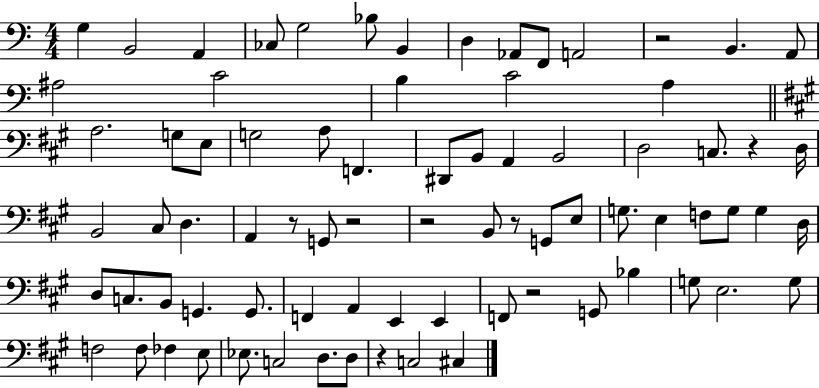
G3/q B2/h A2/q Cb3/e G3/h Bb3/e B2/q D3/q Ab2/e F2/e A2/h R/h B2/q. A2/e A#3/h C4/h B3/q C4/h A3/q A3/h. G3/e E3/e G3/h A3/e F2/q. D#2/e B2/e A2/q B2/h D3/h C3/e. R/q D3/s B2/h C#3/e D3/q. A2/q R/e G2/e R/h R/h B2/e R/e G2/e E3/e G3/e. E3/q F3/e G3/e G3/q D3/s D3/e C3/e. B2/e G2/q. G2/e. F2/q A2/q E2/q E2/q F2/e R/h G2/e Bb3/q G3/e E3/h. G3/e F3/h F3/e Fb3/q E3/e Eb3/e. C3/h D3/e. D3/e R/q C3/h C#3/q